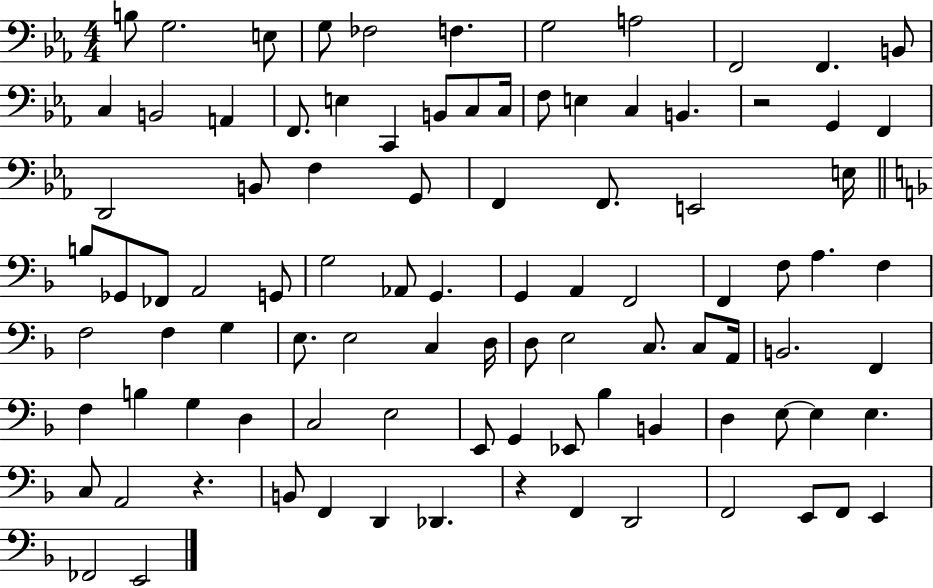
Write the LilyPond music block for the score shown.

{
  \clef bass
  \numericTimeSignature
  \time 4/4
  \key ees \major
  b8 g2. e8 | g8 fes2 f4. | g2 a2 | f,2 f,4. b,8 | \break c4 b,2 a,4 | f,8. e4 c,4 b,8 c8 c16 | f8 e4 c4 b,4. | r2 g,4 f,4 | \break d,2 b,8 f4 g,8 | f,4 f,8. e,2 e16 | \bar "||" \break \key f \major b8 ges,8 fes,8 a,2 g,8 | g2 aes,8 g,4. | g,4 a,4 f,2 | f,4 f8 a4. f4 | \break f2 f4 g4 | e8. e2 c4 d16 | d8 e2 c8. c8 a,16 | b,2. f,4 | \break f4 b4 g4 d4 | c2 e2 | e,8 g,4 ees,8 bes4 b,4 | d4 e8~ e4 e4. | \break c8 a,2 r4. | b,8 f,4 d,4 des,4. | r4 f,4 d,2 | f,2 e,8 f,8 e,4 | \break fes,2 e,2 | \bar "|."
}